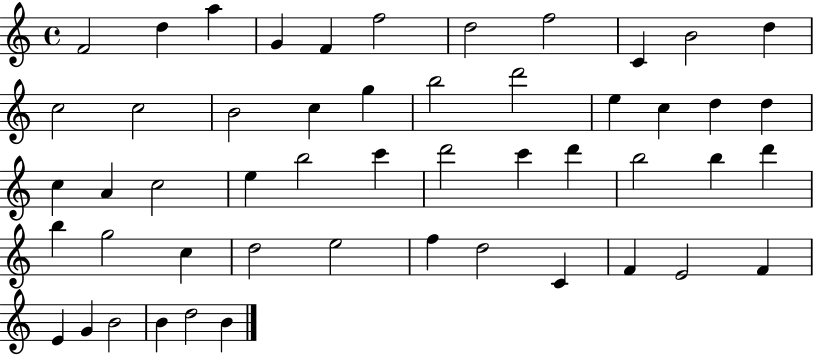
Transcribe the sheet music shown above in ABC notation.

X:1
T:
M:C
L:1/8
K:C
F4 d2 a2 | G2 F2 f4 | d4 f4 | C2 B4 d2 |
c4 c4 | B4 c2 g2 | b4 d'4 | e2 c2 d2 d2 |
c2 A2 c4 | e2 b4 c'2 | d'4 c'2 d'2 | b4 b2 d'2 |
b2 g4 c2 | d4 e4 | f2 d4 C2 | F2 E4 F2 |
E2 G2 B4 | B2 d4 B2 |]